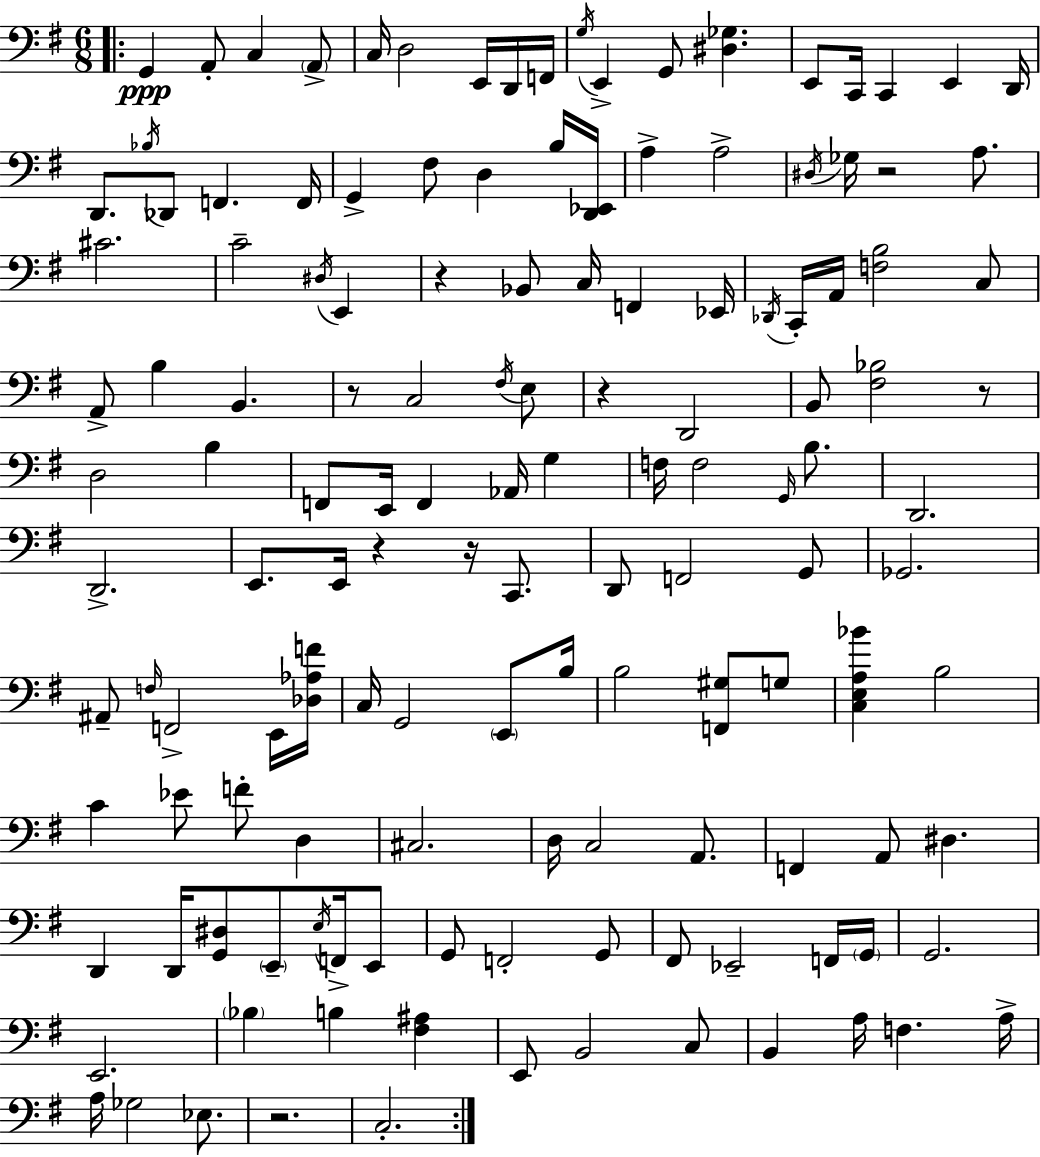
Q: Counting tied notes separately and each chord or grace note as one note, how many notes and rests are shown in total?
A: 138